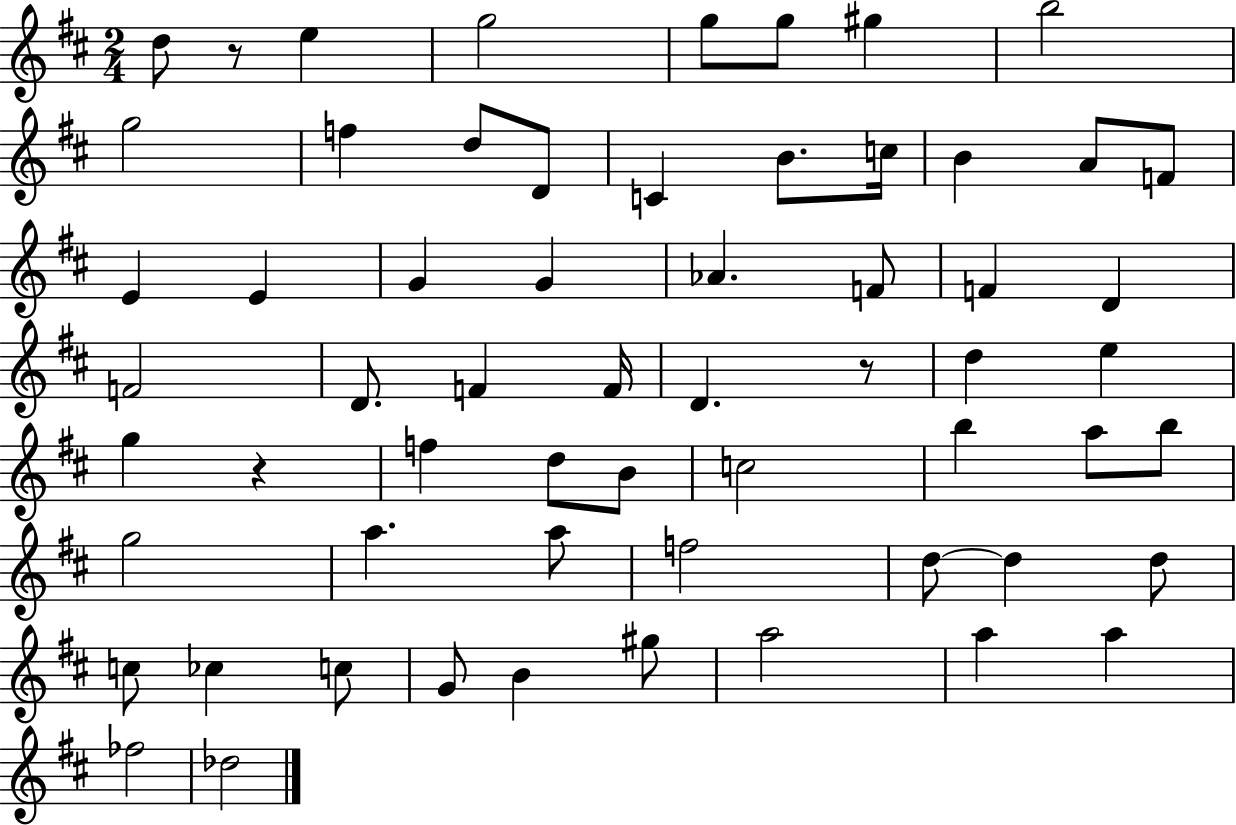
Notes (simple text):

D5/e R/e E5/q G5/h G5/e G5/e G#5/q B5/h G5/h F5/q D5/e D4/e C4/q B4/e. C5/s B4/q A4/e F4/e E4/q E4/q G4/q G4/q Ab4/q. F4/e F4/q D4/q F4/h D4/e. F4/q F4/s D4/q. R/e D5/q E5/q G5/q R/q F5/q D5/e B4/e C5/h B5/q A5/e B5/e G5/h A5/q. A5/e F5/h D5/e D5/q D5/e C5/e Cb5/q C5/e G4/e B4/q G#5/e A5/h A5/q A5/q Fb5/h Db5/h